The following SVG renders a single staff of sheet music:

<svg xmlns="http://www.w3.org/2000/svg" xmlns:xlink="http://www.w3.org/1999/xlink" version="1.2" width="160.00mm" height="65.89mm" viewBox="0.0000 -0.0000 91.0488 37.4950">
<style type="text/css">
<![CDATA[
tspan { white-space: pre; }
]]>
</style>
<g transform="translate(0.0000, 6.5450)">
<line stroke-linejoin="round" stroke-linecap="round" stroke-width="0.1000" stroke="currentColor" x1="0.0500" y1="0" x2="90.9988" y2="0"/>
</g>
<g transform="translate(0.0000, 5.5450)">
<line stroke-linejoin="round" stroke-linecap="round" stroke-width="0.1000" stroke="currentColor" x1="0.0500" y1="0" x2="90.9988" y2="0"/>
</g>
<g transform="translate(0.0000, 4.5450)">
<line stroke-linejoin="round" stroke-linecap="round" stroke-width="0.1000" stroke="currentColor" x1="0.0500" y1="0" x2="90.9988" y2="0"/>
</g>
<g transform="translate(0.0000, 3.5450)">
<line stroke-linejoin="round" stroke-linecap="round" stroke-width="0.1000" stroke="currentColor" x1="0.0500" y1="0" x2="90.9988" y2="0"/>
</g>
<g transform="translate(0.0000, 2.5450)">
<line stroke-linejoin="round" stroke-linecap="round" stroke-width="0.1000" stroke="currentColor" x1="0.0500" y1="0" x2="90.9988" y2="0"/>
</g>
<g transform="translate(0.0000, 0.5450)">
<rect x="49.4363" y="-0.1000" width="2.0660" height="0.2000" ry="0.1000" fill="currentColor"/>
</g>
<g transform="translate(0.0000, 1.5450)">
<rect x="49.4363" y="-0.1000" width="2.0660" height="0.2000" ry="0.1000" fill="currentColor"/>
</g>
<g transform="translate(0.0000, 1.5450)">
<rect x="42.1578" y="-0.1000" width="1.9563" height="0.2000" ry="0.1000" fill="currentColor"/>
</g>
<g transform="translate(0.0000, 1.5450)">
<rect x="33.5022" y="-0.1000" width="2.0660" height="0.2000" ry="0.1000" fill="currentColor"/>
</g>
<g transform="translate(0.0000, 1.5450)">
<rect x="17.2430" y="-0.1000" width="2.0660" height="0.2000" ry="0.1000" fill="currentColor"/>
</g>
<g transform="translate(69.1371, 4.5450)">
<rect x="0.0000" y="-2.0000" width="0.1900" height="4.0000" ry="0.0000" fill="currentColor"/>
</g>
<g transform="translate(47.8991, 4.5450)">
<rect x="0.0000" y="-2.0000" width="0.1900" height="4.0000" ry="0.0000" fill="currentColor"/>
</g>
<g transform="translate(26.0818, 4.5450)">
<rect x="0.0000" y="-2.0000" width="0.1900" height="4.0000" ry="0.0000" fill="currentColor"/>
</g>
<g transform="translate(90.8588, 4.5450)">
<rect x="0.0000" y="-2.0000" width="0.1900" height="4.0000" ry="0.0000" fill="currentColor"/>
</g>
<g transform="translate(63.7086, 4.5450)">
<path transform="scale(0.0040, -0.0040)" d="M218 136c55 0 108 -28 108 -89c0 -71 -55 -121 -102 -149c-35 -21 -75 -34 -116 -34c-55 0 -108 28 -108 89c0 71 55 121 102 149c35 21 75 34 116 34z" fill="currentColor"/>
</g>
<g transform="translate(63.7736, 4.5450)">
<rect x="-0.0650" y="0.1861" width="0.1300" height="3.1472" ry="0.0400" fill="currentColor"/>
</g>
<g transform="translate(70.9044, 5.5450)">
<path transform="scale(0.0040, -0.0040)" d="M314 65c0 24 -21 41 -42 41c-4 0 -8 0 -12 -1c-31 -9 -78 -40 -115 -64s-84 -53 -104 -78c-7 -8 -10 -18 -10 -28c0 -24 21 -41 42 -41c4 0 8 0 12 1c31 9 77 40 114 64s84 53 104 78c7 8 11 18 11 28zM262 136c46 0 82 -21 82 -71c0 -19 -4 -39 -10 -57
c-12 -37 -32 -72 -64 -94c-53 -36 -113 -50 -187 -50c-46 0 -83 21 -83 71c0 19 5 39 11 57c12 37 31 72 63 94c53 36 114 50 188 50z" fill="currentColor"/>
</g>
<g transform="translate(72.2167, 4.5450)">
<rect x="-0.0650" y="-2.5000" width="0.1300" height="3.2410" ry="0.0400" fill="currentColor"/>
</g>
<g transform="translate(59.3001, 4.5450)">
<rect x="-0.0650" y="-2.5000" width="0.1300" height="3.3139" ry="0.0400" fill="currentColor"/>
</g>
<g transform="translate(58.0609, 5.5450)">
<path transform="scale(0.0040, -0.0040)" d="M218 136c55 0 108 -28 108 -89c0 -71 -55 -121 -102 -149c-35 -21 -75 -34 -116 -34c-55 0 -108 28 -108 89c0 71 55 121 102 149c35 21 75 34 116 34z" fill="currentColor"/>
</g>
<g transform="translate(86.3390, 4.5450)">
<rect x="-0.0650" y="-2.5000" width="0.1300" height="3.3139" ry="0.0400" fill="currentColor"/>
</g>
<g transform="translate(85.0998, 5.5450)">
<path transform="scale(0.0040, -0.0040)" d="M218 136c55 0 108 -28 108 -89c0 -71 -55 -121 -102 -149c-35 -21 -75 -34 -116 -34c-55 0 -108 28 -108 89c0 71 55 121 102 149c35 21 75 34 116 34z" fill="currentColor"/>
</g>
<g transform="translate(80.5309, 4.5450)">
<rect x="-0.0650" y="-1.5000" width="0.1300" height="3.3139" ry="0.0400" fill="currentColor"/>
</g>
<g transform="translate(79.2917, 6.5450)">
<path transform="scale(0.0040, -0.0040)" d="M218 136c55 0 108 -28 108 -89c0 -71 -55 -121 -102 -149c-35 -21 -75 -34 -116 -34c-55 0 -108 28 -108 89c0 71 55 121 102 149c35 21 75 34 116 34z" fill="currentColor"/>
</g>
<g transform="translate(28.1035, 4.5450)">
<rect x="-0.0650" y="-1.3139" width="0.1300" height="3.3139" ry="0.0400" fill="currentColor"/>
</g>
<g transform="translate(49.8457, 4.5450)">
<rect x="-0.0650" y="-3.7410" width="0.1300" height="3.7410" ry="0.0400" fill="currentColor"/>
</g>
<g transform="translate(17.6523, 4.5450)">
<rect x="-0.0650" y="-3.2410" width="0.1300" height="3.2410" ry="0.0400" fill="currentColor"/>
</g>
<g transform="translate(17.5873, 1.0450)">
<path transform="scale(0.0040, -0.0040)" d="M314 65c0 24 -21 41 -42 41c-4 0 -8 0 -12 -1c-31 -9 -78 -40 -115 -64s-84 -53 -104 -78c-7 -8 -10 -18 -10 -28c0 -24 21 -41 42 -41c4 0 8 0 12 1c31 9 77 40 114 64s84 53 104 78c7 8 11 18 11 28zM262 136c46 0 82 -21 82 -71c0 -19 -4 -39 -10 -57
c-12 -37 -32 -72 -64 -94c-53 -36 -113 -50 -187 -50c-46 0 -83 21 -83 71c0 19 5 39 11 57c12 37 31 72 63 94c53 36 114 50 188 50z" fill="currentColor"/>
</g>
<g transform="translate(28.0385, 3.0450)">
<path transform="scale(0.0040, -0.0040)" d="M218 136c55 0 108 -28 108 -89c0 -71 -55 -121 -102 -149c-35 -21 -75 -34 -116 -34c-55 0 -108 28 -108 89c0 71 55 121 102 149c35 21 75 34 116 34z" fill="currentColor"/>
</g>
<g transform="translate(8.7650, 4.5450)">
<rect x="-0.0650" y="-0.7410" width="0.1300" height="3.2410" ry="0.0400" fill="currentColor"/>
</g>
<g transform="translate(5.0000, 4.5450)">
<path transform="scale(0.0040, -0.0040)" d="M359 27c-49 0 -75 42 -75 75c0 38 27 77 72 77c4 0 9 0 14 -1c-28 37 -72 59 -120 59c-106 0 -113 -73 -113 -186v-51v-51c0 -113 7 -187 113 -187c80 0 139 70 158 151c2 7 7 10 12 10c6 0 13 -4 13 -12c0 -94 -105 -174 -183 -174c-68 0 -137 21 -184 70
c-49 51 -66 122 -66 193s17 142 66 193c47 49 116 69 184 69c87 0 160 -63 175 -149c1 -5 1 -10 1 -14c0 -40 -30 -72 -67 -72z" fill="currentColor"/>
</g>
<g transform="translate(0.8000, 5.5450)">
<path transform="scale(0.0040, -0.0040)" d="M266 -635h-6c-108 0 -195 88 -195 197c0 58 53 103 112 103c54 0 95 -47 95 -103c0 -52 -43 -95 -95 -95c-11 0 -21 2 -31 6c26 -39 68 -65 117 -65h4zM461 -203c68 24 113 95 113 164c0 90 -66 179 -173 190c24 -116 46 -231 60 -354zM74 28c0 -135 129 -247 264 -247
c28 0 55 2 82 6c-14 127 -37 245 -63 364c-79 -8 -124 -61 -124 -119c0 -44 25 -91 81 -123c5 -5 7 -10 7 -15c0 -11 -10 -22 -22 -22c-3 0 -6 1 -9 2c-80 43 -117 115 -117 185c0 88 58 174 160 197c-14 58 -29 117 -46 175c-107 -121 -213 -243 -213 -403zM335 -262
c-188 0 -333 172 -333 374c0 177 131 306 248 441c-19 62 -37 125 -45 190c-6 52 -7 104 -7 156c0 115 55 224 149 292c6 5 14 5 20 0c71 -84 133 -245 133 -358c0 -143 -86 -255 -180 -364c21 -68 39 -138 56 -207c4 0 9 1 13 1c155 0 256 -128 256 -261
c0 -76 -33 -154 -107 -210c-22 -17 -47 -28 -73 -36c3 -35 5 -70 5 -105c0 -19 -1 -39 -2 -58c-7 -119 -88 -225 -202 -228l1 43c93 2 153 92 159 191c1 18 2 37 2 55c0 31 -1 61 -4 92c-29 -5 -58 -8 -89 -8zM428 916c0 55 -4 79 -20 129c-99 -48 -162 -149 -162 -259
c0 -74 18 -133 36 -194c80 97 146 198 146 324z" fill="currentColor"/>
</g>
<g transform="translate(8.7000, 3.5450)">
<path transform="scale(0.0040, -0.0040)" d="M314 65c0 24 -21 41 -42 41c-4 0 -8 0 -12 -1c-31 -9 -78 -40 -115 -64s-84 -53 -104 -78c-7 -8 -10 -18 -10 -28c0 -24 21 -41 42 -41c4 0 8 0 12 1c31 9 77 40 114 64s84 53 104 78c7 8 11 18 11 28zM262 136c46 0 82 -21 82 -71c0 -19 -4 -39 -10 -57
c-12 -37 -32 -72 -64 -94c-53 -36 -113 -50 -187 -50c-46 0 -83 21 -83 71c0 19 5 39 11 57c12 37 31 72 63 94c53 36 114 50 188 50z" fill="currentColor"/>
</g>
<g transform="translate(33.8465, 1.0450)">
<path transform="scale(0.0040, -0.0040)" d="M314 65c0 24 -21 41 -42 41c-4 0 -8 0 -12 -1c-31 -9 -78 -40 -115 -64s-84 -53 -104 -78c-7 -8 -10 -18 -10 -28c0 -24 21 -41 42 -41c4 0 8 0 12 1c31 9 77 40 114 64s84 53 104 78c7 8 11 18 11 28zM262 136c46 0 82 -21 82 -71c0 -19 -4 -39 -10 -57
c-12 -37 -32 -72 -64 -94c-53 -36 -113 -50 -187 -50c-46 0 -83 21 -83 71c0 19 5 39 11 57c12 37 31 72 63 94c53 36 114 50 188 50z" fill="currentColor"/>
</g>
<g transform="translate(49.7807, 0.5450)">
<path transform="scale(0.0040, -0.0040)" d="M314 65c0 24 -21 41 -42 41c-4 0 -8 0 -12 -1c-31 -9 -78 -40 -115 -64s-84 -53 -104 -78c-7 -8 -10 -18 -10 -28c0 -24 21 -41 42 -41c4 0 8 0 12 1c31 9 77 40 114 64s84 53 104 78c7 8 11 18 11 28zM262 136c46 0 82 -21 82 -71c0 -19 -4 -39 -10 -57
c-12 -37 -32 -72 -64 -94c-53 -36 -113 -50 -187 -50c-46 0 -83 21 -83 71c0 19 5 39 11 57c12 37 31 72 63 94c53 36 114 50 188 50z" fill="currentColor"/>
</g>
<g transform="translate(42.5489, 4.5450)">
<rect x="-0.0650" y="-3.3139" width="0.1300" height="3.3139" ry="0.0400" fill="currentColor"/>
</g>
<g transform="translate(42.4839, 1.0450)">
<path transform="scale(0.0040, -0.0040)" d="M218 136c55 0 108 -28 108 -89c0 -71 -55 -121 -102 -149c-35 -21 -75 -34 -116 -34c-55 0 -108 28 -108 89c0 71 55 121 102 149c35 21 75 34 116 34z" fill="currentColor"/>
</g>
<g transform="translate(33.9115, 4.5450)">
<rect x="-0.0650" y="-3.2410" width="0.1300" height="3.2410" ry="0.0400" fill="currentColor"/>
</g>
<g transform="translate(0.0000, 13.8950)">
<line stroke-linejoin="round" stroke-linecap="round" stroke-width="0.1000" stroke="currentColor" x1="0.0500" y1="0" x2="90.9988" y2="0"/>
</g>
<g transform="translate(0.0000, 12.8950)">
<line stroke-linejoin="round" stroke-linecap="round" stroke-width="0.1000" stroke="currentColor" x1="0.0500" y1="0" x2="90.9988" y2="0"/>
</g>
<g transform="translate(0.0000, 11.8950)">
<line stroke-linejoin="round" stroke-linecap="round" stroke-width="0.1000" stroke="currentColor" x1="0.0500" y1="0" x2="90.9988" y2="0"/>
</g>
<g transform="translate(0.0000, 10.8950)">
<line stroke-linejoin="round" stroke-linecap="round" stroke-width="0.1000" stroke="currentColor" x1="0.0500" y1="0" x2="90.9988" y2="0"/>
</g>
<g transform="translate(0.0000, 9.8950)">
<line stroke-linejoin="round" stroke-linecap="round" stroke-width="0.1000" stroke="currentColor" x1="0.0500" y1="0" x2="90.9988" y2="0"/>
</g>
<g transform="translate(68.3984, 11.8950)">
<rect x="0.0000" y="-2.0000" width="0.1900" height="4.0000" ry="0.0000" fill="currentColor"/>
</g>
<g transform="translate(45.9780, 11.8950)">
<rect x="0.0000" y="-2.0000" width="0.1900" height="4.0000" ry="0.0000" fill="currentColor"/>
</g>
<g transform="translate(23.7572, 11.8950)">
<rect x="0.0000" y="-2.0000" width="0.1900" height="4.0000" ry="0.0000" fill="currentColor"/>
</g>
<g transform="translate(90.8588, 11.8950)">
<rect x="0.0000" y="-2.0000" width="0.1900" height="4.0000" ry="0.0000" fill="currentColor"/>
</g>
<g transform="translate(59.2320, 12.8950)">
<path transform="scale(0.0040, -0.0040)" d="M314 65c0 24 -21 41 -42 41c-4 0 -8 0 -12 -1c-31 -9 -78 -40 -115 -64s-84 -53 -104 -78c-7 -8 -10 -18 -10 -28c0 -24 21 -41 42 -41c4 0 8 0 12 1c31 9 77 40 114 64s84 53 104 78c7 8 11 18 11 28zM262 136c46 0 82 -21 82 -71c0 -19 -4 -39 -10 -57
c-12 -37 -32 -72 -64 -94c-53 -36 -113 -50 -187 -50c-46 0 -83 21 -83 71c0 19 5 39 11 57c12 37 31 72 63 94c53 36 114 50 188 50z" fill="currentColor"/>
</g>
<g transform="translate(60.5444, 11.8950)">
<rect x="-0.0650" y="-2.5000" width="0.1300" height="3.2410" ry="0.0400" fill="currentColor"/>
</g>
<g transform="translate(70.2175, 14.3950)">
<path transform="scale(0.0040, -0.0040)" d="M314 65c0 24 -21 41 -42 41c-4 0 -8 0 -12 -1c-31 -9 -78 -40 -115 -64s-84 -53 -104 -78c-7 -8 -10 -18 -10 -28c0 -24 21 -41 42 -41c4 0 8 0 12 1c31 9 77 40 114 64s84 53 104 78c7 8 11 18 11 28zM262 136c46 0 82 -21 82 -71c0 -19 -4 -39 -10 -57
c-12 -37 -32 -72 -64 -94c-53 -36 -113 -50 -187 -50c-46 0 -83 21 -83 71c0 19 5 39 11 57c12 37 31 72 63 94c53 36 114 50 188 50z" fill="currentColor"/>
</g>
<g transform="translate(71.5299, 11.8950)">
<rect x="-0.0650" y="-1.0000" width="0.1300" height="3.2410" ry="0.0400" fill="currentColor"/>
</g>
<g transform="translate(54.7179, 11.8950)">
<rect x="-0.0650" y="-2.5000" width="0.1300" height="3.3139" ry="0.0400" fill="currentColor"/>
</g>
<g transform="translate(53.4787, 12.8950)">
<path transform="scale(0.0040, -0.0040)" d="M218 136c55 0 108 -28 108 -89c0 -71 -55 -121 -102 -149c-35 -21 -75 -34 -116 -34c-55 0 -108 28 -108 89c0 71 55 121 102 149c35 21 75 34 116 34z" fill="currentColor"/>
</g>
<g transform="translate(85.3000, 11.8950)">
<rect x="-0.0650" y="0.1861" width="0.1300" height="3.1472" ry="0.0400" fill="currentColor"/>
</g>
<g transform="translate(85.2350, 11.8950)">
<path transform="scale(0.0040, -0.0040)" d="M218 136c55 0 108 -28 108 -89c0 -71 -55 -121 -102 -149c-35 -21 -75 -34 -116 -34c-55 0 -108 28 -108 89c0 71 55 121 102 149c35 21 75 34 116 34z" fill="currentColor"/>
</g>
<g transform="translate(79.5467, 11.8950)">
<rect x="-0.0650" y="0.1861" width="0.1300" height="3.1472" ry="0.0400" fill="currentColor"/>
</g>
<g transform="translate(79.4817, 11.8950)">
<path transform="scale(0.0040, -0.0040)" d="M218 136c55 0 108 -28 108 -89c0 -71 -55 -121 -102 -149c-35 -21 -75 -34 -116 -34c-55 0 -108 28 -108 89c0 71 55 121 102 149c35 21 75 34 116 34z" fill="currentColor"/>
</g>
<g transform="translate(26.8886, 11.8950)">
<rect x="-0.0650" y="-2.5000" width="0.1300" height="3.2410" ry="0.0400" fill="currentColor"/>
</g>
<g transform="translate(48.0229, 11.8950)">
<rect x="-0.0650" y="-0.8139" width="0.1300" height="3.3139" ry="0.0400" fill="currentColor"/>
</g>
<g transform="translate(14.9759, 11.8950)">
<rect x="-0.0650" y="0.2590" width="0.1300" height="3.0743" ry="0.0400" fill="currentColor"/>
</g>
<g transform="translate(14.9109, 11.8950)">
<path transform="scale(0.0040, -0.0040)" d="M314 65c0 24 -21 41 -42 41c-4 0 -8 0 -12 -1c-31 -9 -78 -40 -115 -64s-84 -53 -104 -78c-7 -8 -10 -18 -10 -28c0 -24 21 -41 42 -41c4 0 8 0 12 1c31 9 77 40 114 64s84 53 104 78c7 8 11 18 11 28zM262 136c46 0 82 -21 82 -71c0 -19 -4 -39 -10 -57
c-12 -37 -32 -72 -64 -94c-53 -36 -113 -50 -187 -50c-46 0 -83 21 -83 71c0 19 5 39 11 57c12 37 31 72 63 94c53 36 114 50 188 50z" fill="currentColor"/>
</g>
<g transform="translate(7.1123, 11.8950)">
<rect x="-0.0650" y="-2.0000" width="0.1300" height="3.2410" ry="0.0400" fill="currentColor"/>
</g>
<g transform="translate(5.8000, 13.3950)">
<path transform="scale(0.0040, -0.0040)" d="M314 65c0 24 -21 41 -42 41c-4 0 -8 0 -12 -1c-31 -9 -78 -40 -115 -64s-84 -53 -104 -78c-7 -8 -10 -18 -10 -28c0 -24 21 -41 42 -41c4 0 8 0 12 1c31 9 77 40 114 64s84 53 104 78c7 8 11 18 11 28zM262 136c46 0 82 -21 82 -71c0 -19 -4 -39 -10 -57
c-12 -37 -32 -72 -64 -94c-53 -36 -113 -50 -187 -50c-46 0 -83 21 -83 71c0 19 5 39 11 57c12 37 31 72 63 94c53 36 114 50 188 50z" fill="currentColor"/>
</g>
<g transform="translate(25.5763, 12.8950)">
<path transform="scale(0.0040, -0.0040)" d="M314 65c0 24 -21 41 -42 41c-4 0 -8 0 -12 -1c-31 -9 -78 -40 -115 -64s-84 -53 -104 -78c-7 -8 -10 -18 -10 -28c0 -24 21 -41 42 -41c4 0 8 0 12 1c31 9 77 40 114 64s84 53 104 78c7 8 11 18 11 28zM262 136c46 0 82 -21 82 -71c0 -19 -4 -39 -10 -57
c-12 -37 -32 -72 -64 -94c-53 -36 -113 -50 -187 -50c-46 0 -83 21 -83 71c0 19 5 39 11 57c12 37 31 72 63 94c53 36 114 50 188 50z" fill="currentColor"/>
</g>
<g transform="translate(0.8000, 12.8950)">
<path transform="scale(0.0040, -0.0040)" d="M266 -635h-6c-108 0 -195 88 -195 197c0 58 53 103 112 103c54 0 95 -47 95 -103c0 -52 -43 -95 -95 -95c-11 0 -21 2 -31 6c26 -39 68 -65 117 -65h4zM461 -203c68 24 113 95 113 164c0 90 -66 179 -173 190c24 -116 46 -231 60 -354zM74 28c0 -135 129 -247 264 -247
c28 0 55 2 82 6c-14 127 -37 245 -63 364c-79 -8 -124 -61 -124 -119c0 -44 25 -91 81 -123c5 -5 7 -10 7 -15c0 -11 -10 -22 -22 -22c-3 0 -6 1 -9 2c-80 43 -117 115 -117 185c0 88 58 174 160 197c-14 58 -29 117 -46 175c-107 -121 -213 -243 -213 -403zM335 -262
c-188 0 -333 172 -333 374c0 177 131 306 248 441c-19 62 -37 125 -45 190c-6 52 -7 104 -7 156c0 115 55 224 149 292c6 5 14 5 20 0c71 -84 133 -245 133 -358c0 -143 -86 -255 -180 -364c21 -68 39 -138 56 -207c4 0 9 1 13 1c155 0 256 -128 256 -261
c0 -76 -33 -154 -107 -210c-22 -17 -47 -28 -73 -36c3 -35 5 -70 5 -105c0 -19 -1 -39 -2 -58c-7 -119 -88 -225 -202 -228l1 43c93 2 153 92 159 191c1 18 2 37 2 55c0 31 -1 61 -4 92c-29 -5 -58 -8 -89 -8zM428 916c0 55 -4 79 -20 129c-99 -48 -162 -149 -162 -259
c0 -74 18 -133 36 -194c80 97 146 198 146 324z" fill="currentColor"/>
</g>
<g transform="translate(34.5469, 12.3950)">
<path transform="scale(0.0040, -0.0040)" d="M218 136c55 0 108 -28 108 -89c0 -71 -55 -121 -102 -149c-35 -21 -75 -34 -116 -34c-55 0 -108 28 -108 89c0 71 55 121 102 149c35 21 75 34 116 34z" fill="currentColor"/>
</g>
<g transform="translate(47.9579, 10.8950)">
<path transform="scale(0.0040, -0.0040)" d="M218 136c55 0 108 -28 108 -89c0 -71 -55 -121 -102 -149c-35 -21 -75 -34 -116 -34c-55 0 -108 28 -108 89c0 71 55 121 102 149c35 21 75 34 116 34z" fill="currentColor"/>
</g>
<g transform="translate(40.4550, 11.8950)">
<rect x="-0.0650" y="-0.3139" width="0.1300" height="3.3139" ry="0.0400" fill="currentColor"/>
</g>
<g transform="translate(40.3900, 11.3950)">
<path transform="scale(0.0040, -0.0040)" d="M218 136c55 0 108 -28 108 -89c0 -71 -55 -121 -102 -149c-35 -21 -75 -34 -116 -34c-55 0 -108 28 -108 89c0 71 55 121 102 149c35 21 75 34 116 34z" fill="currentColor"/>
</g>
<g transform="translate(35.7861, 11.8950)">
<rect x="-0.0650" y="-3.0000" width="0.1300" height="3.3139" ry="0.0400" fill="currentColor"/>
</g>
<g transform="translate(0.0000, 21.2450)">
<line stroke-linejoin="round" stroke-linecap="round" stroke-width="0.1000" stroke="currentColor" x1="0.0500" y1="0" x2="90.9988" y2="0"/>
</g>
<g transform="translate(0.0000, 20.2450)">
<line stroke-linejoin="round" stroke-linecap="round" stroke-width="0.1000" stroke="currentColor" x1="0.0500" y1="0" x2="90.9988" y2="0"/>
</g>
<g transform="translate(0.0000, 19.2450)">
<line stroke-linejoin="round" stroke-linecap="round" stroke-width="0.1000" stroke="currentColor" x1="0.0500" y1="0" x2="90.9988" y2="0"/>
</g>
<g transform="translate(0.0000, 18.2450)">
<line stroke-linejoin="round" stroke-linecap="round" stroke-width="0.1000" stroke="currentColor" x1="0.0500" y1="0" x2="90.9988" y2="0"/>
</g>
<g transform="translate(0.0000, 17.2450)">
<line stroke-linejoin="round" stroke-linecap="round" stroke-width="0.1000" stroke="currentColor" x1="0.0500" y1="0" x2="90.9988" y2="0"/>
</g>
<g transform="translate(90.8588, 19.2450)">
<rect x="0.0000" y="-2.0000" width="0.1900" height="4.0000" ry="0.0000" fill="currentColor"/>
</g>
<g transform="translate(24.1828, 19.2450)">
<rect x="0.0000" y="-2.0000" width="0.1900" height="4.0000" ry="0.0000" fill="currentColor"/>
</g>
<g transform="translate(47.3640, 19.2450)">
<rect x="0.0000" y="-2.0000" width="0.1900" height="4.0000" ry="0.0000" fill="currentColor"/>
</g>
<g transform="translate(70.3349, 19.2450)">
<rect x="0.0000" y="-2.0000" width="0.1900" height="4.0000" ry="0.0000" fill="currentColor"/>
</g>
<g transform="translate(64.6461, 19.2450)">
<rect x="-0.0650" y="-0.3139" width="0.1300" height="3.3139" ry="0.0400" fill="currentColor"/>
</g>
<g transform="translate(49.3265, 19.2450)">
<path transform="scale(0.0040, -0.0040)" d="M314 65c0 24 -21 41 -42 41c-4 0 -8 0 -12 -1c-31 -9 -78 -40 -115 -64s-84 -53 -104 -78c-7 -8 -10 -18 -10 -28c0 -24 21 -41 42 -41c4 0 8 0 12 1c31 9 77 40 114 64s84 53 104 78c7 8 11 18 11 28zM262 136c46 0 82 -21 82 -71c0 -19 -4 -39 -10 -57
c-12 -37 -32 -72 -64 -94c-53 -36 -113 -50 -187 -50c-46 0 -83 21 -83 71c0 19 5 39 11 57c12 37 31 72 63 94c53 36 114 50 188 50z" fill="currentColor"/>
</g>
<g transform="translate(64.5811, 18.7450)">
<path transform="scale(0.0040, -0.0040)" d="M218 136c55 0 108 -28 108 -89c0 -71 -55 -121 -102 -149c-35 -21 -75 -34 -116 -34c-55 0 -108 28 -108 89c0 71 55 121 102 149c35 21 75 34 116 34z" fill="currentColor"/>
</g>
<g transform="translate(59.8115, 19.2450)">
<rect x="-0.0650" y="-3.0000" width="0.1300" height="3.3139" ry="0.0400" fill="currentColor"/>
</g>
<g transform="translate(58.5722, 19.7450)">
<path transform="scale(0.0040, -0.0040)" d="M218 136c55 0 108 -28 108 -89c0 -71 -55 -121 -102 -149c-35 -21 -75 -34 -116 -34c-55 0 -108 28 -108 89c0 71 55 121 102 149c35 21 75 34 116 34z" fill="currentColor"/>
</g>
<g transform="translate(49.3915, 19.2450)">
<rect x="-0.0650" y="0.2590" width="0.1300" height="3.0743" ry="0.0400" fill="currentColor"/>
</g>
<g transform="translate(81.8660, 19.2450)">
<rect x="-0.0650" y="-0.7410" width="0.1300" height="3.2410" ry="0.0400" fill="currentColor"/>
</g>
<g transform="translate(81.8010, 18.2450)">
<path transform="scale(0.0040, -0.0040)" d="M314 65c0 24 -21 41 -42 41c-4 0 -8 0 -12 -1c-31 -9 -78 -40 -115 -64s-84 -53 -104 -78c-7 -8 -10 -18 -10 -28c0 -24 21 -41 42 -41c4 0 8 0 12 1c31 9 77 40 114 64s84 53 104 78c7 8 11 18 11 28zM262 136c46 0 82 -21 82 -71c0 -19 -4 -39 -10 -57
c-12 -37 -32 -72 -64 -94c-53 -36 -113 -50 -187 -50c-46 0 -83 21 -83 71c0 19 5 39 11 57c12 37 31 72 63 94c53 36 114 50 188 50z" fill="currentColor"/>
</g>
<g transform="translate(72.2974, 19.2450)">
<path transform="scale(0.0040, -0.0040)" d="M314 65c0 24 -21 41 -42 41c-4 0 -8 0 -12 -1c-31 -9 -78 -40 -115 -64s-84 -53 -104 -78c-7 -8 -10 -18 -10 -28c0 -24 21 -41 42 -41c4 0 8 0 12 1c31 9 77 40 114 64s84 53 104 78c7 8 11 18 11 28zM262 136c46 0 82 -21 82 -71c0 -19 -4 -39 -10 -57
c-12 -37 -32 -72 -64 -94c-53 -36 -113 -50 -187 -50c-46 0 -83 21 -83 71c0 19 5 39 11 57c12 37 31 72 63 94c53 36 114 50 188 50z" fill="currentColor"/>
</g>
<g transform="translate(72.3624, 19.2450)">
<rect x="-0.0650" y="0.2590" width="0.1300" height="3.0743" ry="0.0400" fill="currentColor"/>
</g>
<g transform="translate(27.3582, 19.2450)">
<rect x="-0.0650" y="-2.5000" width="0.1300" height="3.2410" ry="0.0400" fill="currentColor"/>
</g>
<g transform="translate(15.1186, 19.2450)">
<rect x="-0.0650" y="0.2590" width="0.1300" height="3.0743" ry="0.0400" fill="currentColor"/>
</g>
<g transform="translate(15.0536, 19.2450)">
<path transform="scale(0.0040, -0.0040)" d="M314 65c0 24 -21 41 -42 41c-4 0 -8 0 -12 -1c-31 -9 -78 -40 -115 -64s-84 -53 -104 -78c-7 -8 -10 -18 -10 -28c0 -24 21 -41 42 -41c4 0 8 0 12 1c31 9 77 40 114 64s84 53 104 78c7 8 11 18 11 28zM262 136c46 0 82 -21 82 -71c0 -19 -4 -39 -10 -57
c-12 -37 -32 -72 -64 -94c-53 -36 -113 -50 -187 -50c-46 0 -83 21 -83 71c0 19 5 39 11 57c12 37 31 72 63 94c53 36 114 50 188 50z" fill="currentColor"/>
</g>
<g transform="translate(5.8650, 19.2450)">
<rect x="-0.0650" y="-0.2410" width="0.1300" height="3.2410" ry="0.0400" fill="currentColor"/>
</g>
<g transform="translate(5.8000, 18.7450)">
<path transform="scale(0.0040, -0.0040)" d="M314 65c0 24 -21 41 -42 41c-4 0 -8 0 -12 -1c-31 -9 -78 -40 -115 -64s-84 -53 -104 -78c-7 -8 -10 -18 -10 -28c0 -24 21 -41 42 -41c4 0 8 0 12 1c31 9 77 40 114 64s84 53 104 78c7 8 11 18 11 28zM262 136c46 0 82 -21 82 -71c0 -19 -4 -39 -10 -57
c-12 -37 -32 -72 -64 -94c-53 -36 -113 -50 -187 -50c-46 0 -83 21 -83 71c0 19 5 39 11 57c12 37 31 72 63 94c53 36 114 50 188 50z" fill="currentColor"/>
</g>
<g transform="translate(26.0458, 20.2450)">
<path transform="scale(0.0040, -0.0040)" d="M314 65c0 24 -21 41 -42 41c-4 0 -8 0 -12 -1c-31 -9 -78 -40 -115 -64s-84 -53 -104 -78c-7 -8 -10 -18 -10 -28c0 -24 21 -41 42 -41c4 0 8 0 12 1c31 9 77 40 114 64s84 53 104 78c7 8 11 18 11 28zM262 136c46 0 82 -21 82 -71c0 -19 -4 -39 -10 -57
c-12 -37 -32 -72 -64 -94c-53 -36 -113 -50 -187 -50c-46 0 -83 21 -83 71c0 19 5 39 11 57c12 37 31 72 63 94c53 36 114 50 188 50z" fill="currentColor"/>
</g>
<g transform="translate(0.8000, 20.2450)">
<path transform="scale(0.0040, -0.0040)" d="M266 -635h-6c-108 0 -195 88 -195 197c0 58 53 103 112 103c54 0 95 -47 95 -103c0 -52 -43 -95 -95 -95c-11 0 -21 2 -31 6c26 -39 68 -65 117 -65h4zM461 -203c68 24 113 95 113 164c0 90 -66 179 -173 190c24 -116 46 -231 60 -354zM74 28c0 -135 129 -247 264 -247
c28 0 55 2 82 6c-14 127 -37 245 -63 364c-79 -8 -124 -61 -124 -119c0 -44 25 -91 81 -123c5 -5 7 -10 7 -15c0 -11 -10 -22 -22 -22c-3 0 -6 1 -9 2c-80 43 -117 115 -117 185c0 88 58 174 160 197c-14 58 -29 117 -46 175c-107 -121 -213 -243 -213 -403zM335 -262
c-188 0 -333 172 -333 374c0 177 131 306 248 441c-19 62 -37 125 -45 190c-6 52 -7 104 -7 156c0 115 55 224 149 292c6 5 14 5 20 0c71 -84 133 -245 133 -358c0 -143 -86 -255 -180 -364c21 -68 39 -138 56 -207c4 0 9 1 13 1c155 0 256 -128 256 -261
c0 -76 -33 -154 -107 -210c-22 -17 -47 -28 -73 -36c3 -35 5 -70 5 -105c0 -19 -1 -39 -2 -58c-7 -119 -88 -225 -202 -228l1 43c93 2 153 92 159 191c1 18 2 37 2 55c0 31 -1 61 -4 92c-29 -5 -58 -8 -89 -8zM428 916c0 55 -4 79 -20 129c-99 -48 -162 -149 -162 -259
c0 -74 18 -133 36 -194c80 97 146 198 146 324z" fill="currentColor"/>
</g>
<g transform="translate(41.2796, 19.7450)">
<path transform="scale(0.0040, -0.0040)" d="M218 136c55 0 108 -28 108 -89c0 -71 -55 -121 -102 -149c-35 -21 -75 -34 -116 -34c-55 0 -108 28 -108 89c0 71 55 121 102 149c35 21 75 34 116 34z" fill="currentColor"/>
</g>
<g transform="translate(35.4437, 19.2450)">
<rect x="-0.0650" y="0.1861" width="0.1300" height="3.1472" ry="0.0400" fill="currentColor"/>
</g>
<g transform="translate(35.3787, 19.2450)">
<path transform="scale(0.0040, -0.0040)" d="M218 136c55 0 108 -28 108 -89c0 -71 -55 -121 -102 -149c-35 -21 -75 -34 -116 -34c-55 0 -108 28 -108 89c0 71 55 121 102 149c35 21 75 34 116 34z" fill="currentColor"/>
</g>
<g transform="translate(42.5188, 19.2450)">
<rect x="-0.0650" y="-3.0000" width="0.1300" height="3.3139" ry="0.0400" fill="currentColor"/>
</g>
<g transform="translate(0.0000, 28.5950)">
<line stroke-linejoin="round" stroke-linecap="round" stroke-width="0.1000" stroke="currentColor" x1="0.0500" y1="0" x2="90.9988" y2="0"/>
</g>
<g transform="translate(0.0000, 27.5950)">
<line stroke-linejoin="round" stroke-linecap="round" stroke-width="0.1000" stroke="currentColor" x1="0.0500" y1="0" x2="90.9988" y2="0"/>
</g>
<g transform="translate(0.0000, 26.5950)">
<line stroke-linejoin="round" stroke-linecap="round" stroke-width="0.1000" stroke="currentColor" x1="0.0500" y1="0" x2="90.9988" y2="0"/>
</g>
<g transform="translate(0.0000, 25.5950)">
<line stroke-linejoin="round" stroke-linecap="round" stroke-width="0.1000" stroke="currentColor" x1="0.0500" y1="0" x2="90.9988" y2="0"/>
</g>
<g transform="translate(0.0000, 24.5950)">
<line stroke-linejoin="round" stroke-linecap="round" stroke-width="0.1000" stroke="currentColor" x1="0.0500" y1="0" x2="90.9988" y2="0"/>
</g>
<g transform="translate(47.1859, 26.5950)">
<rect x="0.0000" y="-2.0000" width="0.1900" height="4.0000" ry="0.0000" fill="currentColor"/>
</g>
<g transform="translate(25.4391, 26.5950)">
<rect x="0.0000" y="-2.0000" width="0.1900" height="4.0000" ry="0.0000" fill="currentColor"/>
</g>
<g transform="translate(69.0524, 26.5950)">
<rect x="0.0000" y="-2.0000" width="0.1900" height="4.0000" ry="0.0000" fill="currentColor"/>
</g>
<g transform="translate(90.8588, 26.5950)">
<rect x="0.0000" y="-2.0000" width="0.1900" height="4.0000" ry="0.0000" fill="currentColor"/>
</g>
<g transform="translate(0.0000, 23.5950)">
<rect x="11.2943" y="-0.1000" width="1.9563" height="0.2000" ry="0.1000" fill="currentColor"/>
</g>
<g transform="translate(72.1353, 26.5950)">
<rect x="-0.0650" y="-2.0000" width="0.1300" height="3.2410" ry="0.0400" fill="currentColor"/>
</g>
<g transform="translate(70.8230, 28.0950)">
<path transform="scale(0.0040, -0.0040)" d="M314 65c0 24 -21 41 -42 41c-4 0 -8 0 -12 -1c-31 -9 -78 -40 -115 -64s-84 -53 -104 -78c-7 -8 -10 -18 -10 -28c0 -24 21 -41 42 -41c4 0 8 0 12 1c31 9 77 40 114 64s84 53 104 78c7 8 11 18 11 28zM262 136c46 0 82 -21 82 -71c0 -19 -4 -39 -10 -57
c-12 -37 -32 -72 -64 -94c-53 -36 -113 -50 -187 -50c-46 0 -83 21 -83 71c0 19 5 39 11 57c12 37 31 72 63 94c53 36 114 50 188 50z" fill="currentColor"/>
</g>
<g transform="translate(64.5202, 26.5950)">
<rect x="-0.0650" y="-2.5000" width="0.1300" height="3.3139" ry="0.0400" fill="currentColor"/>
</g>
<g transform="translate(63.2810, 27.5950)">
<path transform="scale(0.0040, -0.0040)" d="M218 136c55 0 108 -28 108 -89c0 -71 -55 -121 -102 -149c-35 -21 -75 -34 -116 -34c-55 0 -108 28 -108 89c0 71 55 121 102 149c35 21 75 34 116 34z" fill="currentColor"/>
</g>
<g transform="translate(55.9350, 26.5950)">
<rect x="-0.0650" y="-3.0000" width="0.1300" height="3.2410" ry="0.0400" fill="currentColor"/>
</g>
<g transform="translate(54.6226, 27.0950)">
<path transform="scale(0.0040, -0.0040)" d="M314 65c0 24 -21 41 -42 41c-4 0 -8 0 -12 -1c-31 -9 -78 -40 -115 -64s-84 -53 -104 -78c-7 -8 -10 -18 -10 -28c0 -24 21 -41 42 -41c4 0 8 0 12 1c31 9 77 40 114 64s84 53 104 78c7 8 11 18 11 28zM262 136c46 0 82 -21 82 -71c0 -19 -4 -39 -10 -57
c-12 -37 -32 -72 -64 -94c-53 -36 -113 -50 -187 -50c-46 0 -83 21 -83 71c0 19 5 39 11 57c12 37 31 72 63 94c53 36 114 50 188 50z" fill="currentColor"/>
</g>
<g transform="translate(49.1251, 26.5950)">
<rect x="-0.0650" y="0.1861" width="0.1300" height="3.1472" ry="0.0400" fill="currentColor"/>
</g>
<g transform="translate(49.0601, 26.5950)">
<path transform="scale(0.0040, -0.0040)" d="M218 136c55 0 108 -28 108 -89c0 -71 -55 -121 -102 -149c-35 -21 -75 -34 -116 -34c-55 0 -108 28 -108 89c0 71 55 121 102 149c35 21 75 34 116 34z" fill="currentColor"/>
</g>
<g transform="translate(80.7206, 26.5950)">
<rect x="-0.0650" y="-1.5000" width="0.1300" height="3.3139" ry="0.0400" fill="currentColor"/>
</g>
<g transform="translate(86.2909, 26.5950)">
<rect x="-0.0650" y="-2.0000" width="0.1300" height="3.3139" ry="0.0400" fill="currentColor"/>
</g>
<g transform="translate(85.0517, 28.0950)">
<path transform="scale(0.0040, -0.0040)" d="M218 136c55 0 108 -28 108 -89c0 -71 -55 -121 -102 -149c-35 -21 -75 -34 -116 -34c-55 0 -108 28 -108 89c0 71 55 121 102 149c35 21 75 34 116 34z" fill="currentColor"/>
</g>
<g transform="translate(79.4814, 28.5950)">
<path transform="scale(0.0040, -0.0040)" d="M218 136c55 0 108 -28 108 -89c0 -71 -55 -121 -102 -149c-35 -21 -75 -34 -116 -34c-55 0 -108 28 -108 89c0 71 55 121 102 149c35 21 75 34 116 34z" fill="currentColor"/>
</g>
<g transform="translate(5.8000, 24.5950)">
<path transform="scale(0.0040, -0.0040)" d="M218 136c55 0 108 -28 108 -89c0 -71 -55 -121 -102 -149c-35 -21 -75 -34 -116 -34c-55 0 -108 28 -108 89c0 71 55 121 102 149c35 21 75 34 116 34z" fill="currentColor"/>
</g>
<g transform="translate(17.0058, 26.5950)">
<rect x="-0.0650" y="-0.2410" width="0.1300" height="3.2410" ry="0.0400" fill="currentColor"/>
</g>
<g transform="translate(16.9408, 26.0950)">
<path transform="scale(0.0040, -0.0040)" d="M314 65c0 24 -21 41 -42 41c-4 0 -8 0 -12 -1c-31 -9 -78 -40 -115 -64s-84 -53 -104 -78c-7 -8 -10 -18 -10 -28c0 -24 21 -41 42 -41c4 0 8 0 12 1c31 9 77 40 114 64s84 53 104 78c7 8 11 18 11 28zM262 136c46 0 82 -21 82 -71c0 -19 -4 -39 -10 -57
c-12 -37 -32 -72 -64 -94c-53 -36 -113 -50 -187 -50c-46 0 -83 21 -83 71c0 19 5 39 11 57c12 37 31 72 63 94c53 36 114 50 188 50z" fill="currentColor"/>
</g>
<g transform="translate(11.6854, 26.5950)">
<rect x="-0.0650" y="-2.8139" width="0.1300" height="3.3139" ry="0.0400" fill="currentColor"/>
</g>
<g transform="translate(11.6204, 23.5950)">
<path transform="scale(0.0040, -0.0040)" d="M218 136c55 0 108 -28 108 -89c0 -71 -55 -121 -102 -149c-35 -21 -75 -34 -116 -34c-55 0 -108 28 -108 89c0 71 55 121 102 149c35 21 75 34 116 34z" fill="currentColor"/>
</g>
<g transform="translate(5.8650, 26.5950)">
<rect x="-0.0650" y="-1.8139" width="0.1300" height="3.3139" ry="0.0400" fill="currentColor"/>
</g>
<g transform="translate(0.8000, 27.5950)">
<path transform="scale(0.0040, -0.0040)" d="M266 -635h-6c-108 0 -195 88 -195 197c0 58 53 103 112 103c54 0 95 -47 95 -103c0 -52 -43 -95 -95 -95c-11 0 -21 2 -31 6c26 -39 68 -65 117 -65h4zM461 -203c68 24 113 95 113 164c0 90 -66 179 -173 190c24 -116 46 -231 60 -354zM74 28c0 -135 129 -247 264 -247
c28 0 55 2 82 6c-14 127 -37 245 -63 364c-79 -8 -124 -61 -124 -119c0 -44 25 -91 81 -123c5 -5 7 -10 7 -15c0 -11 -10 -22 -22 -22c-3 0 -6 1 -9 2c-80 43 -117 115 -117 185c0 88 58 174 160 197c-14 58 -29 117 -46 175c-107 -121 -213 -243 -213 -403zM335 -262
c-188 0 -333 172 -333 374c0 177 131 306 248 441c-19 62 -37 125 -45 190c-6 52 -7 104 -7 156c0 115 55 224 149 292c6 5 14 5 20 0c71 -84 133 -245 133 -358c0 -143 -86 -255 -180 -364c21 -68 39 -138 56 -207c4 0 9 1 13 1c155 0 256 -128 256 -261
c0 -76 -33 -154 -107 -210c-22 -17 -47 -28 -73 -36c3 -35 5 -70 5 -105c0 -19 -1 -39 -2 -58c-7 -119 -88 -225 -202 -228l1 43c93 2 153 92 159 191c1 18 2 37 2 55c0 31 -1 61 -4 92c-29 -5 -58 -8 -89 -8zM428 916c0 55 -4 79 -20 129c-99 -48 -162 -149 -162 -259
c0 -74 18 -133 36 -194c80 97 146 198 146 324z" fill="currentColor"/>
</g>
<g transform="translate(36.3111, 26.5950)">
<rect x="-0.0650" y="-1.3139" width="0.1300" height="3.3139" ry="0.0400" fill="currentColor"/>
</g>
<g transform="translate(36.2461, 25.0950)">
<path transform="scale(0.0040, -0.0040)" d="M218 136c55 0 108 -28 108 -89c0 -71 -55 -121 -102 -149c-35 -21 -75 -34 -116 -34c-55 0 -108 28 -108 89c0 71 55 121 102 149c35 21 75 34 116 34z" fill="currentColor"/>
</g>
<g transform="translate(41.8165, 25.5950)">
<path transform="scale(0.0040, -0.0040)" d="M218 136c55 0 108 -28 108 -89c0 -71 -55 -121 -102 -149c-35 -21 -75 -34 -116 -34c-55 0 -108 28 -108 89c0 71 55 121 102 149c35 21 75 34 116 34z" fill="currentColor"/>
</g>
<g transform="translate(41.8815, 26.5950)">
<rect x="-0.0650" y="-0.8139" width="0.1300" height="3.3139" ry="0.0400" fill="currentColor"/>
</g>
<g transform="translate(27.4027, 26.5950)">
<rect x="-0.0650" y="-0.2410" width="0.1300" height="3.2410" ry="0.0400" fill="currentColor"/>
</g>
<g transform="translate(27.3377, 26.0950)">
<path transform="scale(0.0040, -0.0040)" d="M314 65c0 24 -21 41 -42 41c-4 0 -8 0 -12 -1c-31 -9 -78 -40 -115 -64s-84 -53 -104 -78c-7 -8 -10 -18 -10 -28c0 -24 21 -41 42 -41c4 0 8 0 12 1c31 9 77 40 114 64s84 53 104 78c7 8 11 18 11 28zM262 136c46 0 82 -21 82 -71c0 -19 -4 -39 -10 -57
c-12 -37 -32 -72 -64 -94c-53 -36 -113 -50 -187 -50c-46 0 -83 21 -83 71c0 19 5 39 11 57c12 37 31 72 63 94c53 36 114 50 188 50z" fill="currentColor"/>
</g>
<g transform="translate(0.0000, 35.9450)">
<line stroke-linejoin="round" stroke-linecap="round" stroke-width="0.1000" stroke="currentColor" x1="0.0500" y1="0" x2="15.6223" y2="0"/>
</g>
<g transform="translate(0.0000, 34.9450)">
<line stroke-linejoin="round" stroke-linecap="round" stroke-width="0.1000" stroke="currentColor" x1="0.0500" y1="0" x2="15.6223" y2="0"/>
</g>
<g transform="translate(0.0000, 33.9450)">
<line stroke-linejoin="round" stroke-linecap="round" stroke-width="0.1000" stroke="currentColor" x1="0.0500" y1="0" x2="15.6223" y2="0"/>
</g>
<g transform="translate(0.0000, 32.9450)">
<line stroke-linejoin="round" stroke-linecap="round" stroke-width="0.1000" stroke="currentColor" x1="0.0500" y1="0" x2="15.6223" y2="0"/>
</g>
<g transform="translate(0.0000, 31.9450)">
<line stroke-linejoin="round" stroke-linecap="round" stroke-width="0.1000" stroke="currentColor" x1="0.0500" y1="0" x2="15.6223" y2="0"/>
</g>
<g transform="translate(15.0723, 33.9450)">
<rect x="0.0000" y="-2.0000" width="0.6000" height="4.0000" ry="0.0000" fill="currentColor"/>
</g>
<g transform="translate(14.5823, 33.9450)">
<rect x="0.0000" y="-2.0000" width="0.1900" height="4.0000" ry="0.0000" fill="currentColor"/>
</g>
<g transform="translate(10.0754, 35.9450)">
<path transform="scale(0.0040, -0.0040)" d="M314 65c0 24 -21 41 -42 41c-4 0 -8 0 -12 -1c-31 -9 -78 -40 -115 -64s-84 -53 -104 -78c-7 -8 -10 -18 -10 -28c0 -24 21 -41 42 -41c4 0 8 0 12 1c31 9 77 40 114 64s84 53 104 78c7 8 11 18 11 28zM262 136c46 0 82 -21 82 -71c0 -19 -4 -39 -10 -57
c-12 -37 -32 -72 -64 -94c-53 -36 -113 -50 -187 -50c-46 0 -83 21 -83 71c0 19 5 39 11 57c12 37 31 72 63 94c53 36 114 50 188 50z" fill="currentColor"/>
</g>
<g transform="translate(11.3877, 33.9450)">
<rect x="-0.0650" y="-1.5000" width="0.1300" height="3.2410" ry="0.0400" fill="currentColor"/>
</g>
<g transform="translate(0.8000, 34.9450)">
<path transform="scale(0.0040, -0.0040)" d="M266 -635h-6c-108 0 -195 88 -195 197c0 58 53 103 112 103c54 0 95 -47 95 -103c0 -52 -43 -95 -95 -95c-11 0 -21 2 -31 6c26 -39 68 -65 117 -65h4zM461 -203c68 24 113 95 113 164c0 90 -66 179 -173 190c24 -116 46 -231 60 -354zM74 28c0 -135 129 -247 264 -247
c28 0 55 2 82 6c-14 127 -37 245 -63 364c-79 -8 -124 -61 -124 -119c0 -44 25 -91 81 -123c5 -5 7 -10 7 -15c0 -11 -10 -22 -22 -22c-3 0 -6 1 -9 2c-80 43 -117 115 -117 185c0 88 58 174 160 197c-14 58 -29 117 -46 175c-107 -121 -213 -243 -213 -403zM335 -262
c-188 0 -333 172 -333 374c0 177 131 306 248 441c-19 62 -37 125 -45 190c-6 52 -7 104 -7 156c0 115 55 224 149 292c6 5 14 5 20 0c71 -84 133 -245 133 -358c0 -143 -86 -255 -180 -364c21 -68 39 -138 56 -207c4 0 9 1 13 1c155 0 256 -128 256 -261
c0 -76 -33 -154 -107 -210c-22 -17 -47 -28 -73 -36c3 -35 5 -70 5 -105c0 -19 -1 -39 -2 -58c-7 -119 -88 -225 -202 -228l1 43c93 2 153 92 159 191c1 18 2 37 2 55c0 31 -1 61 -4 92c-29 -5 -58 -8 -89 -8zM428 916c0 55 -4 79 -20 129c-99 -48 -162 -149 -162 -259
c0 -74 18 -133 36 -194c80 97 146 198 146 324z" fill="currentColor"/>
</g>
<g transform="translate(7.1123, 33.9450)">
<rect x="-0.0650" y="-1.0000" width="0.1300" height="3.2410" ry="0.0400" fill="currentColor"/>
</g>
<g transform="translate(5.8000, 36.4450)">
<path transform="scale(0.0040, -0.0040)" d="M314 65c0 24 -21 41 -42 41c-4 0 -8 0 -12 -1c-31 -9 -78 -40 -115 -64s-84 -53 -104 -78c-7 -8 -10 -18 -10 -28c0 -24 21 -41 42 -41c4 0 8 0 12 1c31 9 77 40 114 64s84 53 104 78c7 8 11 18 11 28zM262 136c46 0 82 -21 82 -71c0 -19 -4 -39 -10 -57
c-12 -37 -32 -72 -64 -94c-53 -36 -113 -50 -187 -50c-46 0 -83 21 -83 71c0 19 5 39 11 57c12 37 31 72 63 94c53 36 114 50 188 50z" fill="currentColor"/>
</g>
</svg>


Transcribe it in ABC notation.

X:1
T:
M:C
L:1/8
K:C
d4 b4 | e2 b4 b2 | c'4 G2 B2 | G4 E2 G2 |
F4 B4 | G4 A2 c2 | d2 G2 G4 | D4 B2 B2 |
c4 B4 | G4 B2 A2 | B4 A2 c2 | B4 d4 |
f2 a2 c4 | c4 e2 d2 | B2 A4 G2 | F4 E2 F2 |
D4 E4 |]